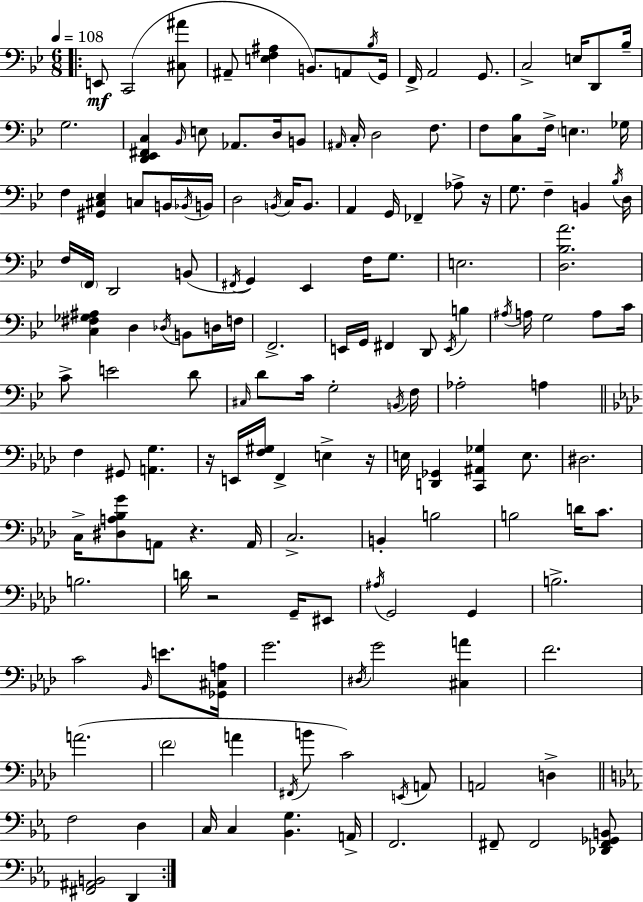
{
  \clef bass
  \numericTimeSignature
  \time 6/8
  \key bes \major
  \tempo 4 = 108
  \repeat volta 2 { \bar ".|:" e,8\mf c,2( <cis ais'>8 | ais,8-- <e f ais>4 b,8.) a,8 \acciaccatura { bes16 } g,16 | f,16-> a,2 g,8. | c2-> e16 d,8 bes16-- | \break g2. | <d, ees, fis, c>4 \grace { bes,16 } e8 aes,8. d16 b,8 | \grace { ais,16 } c16-. d2 f8. | f8 <c bes>8 f16-> \parenthesize e4. ges16 | \break f4 <gis, cis ees>4 c8 b,16 \acciaccatura { bes,16 } b,16 | d2 \acciaccatura { b,16 } c16 b,8. | a,4 g,16 fes,4-- aes8-> r16 | g8. f4-- b,4 \acciaccatura { bes16 } d16 | \break f16 \parenthesize f,16 d,2 b,8( | \acciaccatura { fis,16 } g,4) ees,4 f16 g8. | e2. | <d bes a'>2. | \break <c fis ges ais>4 d4 \acciaccatura { des16 } b,8 d16 f16 | f,2.-> | e,16 g,16 fis,4 d,8 \acciaccatura { e,16 } b4 | \acciaccatura { ais16 } a16 g2 a8 c'16 | \break c'8-> e'2 d'8 | \grace { cis16 } d'8 c'16 g2-. \acciaccatura { b,16 } f16 | aes2-. a4 | \bar "||" \break \key f \minor f4 gis,8 <a, g>4. | r16 e,16 <f gis>16 f,4-> e4-> r16 | e16 <d, ges,>4 <c, ais, ges>4 e8. | dis2. | \break c16-> <dis a bes g'>8 a,8 r4. a,16 | c2.-> | b,4-. b2 | b2 d'16 c'8. | \break b2. | d'16 r2 g,16-- eis,8 | \acciaccatura { ais16 } g,2 g,4 | b2.-> | \break c'2 \grace { bes,16 } e'8. <ges, cis a>16 | g'2. | \acciaccatura { dis16 } g'2 <cis a'>4 | f'2. | \break a'2.( | \parenthesize f'2 a'4 | \acciaccatura { fis,16 } b'8 c'2) \acciaccatura { e,16 } a,8 | a,2 d4-> | \break \bar "||" \break \key ees \major f2 d4 | c16 c4 <bes, g>4. a,16-> | f,2. | fis,8-- fis,2 <des, fis, ges, b,>8 | \break <fis, ais, b,>2 d,4 | }
}